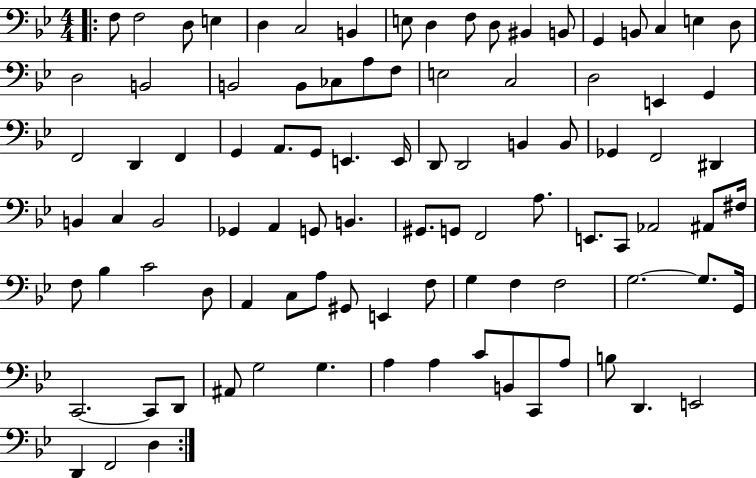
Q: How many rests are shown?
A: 0